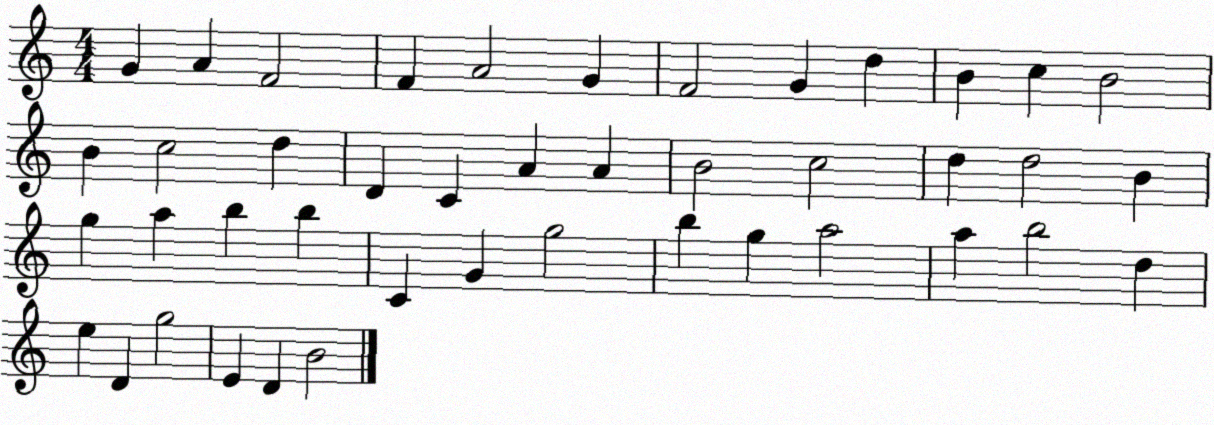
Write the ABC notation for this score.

X:1
T:
M:4/4
L:1/8
K:C
G2 A2 F4 | F2 A4 G2 | F4 G2 d2 | B2 c2 B4 |
B2 c4 d2 | D2 C2 A2 A2 | B4 c4 | d2 d4 B2 |
g2 a2 b2 b2 | C2 G2 g4 | b2 g2 a4 | a2 b4 d2 |
e2 D2 g4 | E2 D2 B4 |]